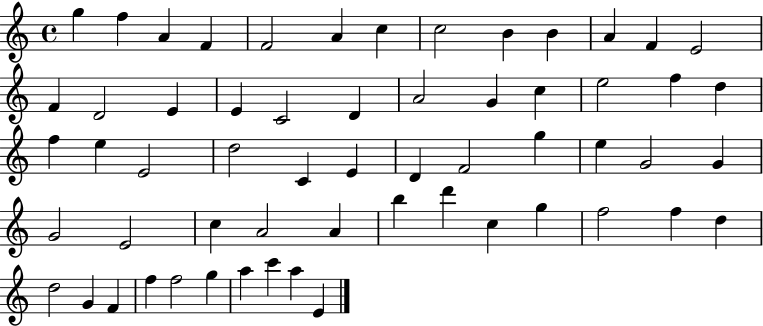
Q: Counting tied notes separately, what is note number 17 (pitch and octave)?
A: E4